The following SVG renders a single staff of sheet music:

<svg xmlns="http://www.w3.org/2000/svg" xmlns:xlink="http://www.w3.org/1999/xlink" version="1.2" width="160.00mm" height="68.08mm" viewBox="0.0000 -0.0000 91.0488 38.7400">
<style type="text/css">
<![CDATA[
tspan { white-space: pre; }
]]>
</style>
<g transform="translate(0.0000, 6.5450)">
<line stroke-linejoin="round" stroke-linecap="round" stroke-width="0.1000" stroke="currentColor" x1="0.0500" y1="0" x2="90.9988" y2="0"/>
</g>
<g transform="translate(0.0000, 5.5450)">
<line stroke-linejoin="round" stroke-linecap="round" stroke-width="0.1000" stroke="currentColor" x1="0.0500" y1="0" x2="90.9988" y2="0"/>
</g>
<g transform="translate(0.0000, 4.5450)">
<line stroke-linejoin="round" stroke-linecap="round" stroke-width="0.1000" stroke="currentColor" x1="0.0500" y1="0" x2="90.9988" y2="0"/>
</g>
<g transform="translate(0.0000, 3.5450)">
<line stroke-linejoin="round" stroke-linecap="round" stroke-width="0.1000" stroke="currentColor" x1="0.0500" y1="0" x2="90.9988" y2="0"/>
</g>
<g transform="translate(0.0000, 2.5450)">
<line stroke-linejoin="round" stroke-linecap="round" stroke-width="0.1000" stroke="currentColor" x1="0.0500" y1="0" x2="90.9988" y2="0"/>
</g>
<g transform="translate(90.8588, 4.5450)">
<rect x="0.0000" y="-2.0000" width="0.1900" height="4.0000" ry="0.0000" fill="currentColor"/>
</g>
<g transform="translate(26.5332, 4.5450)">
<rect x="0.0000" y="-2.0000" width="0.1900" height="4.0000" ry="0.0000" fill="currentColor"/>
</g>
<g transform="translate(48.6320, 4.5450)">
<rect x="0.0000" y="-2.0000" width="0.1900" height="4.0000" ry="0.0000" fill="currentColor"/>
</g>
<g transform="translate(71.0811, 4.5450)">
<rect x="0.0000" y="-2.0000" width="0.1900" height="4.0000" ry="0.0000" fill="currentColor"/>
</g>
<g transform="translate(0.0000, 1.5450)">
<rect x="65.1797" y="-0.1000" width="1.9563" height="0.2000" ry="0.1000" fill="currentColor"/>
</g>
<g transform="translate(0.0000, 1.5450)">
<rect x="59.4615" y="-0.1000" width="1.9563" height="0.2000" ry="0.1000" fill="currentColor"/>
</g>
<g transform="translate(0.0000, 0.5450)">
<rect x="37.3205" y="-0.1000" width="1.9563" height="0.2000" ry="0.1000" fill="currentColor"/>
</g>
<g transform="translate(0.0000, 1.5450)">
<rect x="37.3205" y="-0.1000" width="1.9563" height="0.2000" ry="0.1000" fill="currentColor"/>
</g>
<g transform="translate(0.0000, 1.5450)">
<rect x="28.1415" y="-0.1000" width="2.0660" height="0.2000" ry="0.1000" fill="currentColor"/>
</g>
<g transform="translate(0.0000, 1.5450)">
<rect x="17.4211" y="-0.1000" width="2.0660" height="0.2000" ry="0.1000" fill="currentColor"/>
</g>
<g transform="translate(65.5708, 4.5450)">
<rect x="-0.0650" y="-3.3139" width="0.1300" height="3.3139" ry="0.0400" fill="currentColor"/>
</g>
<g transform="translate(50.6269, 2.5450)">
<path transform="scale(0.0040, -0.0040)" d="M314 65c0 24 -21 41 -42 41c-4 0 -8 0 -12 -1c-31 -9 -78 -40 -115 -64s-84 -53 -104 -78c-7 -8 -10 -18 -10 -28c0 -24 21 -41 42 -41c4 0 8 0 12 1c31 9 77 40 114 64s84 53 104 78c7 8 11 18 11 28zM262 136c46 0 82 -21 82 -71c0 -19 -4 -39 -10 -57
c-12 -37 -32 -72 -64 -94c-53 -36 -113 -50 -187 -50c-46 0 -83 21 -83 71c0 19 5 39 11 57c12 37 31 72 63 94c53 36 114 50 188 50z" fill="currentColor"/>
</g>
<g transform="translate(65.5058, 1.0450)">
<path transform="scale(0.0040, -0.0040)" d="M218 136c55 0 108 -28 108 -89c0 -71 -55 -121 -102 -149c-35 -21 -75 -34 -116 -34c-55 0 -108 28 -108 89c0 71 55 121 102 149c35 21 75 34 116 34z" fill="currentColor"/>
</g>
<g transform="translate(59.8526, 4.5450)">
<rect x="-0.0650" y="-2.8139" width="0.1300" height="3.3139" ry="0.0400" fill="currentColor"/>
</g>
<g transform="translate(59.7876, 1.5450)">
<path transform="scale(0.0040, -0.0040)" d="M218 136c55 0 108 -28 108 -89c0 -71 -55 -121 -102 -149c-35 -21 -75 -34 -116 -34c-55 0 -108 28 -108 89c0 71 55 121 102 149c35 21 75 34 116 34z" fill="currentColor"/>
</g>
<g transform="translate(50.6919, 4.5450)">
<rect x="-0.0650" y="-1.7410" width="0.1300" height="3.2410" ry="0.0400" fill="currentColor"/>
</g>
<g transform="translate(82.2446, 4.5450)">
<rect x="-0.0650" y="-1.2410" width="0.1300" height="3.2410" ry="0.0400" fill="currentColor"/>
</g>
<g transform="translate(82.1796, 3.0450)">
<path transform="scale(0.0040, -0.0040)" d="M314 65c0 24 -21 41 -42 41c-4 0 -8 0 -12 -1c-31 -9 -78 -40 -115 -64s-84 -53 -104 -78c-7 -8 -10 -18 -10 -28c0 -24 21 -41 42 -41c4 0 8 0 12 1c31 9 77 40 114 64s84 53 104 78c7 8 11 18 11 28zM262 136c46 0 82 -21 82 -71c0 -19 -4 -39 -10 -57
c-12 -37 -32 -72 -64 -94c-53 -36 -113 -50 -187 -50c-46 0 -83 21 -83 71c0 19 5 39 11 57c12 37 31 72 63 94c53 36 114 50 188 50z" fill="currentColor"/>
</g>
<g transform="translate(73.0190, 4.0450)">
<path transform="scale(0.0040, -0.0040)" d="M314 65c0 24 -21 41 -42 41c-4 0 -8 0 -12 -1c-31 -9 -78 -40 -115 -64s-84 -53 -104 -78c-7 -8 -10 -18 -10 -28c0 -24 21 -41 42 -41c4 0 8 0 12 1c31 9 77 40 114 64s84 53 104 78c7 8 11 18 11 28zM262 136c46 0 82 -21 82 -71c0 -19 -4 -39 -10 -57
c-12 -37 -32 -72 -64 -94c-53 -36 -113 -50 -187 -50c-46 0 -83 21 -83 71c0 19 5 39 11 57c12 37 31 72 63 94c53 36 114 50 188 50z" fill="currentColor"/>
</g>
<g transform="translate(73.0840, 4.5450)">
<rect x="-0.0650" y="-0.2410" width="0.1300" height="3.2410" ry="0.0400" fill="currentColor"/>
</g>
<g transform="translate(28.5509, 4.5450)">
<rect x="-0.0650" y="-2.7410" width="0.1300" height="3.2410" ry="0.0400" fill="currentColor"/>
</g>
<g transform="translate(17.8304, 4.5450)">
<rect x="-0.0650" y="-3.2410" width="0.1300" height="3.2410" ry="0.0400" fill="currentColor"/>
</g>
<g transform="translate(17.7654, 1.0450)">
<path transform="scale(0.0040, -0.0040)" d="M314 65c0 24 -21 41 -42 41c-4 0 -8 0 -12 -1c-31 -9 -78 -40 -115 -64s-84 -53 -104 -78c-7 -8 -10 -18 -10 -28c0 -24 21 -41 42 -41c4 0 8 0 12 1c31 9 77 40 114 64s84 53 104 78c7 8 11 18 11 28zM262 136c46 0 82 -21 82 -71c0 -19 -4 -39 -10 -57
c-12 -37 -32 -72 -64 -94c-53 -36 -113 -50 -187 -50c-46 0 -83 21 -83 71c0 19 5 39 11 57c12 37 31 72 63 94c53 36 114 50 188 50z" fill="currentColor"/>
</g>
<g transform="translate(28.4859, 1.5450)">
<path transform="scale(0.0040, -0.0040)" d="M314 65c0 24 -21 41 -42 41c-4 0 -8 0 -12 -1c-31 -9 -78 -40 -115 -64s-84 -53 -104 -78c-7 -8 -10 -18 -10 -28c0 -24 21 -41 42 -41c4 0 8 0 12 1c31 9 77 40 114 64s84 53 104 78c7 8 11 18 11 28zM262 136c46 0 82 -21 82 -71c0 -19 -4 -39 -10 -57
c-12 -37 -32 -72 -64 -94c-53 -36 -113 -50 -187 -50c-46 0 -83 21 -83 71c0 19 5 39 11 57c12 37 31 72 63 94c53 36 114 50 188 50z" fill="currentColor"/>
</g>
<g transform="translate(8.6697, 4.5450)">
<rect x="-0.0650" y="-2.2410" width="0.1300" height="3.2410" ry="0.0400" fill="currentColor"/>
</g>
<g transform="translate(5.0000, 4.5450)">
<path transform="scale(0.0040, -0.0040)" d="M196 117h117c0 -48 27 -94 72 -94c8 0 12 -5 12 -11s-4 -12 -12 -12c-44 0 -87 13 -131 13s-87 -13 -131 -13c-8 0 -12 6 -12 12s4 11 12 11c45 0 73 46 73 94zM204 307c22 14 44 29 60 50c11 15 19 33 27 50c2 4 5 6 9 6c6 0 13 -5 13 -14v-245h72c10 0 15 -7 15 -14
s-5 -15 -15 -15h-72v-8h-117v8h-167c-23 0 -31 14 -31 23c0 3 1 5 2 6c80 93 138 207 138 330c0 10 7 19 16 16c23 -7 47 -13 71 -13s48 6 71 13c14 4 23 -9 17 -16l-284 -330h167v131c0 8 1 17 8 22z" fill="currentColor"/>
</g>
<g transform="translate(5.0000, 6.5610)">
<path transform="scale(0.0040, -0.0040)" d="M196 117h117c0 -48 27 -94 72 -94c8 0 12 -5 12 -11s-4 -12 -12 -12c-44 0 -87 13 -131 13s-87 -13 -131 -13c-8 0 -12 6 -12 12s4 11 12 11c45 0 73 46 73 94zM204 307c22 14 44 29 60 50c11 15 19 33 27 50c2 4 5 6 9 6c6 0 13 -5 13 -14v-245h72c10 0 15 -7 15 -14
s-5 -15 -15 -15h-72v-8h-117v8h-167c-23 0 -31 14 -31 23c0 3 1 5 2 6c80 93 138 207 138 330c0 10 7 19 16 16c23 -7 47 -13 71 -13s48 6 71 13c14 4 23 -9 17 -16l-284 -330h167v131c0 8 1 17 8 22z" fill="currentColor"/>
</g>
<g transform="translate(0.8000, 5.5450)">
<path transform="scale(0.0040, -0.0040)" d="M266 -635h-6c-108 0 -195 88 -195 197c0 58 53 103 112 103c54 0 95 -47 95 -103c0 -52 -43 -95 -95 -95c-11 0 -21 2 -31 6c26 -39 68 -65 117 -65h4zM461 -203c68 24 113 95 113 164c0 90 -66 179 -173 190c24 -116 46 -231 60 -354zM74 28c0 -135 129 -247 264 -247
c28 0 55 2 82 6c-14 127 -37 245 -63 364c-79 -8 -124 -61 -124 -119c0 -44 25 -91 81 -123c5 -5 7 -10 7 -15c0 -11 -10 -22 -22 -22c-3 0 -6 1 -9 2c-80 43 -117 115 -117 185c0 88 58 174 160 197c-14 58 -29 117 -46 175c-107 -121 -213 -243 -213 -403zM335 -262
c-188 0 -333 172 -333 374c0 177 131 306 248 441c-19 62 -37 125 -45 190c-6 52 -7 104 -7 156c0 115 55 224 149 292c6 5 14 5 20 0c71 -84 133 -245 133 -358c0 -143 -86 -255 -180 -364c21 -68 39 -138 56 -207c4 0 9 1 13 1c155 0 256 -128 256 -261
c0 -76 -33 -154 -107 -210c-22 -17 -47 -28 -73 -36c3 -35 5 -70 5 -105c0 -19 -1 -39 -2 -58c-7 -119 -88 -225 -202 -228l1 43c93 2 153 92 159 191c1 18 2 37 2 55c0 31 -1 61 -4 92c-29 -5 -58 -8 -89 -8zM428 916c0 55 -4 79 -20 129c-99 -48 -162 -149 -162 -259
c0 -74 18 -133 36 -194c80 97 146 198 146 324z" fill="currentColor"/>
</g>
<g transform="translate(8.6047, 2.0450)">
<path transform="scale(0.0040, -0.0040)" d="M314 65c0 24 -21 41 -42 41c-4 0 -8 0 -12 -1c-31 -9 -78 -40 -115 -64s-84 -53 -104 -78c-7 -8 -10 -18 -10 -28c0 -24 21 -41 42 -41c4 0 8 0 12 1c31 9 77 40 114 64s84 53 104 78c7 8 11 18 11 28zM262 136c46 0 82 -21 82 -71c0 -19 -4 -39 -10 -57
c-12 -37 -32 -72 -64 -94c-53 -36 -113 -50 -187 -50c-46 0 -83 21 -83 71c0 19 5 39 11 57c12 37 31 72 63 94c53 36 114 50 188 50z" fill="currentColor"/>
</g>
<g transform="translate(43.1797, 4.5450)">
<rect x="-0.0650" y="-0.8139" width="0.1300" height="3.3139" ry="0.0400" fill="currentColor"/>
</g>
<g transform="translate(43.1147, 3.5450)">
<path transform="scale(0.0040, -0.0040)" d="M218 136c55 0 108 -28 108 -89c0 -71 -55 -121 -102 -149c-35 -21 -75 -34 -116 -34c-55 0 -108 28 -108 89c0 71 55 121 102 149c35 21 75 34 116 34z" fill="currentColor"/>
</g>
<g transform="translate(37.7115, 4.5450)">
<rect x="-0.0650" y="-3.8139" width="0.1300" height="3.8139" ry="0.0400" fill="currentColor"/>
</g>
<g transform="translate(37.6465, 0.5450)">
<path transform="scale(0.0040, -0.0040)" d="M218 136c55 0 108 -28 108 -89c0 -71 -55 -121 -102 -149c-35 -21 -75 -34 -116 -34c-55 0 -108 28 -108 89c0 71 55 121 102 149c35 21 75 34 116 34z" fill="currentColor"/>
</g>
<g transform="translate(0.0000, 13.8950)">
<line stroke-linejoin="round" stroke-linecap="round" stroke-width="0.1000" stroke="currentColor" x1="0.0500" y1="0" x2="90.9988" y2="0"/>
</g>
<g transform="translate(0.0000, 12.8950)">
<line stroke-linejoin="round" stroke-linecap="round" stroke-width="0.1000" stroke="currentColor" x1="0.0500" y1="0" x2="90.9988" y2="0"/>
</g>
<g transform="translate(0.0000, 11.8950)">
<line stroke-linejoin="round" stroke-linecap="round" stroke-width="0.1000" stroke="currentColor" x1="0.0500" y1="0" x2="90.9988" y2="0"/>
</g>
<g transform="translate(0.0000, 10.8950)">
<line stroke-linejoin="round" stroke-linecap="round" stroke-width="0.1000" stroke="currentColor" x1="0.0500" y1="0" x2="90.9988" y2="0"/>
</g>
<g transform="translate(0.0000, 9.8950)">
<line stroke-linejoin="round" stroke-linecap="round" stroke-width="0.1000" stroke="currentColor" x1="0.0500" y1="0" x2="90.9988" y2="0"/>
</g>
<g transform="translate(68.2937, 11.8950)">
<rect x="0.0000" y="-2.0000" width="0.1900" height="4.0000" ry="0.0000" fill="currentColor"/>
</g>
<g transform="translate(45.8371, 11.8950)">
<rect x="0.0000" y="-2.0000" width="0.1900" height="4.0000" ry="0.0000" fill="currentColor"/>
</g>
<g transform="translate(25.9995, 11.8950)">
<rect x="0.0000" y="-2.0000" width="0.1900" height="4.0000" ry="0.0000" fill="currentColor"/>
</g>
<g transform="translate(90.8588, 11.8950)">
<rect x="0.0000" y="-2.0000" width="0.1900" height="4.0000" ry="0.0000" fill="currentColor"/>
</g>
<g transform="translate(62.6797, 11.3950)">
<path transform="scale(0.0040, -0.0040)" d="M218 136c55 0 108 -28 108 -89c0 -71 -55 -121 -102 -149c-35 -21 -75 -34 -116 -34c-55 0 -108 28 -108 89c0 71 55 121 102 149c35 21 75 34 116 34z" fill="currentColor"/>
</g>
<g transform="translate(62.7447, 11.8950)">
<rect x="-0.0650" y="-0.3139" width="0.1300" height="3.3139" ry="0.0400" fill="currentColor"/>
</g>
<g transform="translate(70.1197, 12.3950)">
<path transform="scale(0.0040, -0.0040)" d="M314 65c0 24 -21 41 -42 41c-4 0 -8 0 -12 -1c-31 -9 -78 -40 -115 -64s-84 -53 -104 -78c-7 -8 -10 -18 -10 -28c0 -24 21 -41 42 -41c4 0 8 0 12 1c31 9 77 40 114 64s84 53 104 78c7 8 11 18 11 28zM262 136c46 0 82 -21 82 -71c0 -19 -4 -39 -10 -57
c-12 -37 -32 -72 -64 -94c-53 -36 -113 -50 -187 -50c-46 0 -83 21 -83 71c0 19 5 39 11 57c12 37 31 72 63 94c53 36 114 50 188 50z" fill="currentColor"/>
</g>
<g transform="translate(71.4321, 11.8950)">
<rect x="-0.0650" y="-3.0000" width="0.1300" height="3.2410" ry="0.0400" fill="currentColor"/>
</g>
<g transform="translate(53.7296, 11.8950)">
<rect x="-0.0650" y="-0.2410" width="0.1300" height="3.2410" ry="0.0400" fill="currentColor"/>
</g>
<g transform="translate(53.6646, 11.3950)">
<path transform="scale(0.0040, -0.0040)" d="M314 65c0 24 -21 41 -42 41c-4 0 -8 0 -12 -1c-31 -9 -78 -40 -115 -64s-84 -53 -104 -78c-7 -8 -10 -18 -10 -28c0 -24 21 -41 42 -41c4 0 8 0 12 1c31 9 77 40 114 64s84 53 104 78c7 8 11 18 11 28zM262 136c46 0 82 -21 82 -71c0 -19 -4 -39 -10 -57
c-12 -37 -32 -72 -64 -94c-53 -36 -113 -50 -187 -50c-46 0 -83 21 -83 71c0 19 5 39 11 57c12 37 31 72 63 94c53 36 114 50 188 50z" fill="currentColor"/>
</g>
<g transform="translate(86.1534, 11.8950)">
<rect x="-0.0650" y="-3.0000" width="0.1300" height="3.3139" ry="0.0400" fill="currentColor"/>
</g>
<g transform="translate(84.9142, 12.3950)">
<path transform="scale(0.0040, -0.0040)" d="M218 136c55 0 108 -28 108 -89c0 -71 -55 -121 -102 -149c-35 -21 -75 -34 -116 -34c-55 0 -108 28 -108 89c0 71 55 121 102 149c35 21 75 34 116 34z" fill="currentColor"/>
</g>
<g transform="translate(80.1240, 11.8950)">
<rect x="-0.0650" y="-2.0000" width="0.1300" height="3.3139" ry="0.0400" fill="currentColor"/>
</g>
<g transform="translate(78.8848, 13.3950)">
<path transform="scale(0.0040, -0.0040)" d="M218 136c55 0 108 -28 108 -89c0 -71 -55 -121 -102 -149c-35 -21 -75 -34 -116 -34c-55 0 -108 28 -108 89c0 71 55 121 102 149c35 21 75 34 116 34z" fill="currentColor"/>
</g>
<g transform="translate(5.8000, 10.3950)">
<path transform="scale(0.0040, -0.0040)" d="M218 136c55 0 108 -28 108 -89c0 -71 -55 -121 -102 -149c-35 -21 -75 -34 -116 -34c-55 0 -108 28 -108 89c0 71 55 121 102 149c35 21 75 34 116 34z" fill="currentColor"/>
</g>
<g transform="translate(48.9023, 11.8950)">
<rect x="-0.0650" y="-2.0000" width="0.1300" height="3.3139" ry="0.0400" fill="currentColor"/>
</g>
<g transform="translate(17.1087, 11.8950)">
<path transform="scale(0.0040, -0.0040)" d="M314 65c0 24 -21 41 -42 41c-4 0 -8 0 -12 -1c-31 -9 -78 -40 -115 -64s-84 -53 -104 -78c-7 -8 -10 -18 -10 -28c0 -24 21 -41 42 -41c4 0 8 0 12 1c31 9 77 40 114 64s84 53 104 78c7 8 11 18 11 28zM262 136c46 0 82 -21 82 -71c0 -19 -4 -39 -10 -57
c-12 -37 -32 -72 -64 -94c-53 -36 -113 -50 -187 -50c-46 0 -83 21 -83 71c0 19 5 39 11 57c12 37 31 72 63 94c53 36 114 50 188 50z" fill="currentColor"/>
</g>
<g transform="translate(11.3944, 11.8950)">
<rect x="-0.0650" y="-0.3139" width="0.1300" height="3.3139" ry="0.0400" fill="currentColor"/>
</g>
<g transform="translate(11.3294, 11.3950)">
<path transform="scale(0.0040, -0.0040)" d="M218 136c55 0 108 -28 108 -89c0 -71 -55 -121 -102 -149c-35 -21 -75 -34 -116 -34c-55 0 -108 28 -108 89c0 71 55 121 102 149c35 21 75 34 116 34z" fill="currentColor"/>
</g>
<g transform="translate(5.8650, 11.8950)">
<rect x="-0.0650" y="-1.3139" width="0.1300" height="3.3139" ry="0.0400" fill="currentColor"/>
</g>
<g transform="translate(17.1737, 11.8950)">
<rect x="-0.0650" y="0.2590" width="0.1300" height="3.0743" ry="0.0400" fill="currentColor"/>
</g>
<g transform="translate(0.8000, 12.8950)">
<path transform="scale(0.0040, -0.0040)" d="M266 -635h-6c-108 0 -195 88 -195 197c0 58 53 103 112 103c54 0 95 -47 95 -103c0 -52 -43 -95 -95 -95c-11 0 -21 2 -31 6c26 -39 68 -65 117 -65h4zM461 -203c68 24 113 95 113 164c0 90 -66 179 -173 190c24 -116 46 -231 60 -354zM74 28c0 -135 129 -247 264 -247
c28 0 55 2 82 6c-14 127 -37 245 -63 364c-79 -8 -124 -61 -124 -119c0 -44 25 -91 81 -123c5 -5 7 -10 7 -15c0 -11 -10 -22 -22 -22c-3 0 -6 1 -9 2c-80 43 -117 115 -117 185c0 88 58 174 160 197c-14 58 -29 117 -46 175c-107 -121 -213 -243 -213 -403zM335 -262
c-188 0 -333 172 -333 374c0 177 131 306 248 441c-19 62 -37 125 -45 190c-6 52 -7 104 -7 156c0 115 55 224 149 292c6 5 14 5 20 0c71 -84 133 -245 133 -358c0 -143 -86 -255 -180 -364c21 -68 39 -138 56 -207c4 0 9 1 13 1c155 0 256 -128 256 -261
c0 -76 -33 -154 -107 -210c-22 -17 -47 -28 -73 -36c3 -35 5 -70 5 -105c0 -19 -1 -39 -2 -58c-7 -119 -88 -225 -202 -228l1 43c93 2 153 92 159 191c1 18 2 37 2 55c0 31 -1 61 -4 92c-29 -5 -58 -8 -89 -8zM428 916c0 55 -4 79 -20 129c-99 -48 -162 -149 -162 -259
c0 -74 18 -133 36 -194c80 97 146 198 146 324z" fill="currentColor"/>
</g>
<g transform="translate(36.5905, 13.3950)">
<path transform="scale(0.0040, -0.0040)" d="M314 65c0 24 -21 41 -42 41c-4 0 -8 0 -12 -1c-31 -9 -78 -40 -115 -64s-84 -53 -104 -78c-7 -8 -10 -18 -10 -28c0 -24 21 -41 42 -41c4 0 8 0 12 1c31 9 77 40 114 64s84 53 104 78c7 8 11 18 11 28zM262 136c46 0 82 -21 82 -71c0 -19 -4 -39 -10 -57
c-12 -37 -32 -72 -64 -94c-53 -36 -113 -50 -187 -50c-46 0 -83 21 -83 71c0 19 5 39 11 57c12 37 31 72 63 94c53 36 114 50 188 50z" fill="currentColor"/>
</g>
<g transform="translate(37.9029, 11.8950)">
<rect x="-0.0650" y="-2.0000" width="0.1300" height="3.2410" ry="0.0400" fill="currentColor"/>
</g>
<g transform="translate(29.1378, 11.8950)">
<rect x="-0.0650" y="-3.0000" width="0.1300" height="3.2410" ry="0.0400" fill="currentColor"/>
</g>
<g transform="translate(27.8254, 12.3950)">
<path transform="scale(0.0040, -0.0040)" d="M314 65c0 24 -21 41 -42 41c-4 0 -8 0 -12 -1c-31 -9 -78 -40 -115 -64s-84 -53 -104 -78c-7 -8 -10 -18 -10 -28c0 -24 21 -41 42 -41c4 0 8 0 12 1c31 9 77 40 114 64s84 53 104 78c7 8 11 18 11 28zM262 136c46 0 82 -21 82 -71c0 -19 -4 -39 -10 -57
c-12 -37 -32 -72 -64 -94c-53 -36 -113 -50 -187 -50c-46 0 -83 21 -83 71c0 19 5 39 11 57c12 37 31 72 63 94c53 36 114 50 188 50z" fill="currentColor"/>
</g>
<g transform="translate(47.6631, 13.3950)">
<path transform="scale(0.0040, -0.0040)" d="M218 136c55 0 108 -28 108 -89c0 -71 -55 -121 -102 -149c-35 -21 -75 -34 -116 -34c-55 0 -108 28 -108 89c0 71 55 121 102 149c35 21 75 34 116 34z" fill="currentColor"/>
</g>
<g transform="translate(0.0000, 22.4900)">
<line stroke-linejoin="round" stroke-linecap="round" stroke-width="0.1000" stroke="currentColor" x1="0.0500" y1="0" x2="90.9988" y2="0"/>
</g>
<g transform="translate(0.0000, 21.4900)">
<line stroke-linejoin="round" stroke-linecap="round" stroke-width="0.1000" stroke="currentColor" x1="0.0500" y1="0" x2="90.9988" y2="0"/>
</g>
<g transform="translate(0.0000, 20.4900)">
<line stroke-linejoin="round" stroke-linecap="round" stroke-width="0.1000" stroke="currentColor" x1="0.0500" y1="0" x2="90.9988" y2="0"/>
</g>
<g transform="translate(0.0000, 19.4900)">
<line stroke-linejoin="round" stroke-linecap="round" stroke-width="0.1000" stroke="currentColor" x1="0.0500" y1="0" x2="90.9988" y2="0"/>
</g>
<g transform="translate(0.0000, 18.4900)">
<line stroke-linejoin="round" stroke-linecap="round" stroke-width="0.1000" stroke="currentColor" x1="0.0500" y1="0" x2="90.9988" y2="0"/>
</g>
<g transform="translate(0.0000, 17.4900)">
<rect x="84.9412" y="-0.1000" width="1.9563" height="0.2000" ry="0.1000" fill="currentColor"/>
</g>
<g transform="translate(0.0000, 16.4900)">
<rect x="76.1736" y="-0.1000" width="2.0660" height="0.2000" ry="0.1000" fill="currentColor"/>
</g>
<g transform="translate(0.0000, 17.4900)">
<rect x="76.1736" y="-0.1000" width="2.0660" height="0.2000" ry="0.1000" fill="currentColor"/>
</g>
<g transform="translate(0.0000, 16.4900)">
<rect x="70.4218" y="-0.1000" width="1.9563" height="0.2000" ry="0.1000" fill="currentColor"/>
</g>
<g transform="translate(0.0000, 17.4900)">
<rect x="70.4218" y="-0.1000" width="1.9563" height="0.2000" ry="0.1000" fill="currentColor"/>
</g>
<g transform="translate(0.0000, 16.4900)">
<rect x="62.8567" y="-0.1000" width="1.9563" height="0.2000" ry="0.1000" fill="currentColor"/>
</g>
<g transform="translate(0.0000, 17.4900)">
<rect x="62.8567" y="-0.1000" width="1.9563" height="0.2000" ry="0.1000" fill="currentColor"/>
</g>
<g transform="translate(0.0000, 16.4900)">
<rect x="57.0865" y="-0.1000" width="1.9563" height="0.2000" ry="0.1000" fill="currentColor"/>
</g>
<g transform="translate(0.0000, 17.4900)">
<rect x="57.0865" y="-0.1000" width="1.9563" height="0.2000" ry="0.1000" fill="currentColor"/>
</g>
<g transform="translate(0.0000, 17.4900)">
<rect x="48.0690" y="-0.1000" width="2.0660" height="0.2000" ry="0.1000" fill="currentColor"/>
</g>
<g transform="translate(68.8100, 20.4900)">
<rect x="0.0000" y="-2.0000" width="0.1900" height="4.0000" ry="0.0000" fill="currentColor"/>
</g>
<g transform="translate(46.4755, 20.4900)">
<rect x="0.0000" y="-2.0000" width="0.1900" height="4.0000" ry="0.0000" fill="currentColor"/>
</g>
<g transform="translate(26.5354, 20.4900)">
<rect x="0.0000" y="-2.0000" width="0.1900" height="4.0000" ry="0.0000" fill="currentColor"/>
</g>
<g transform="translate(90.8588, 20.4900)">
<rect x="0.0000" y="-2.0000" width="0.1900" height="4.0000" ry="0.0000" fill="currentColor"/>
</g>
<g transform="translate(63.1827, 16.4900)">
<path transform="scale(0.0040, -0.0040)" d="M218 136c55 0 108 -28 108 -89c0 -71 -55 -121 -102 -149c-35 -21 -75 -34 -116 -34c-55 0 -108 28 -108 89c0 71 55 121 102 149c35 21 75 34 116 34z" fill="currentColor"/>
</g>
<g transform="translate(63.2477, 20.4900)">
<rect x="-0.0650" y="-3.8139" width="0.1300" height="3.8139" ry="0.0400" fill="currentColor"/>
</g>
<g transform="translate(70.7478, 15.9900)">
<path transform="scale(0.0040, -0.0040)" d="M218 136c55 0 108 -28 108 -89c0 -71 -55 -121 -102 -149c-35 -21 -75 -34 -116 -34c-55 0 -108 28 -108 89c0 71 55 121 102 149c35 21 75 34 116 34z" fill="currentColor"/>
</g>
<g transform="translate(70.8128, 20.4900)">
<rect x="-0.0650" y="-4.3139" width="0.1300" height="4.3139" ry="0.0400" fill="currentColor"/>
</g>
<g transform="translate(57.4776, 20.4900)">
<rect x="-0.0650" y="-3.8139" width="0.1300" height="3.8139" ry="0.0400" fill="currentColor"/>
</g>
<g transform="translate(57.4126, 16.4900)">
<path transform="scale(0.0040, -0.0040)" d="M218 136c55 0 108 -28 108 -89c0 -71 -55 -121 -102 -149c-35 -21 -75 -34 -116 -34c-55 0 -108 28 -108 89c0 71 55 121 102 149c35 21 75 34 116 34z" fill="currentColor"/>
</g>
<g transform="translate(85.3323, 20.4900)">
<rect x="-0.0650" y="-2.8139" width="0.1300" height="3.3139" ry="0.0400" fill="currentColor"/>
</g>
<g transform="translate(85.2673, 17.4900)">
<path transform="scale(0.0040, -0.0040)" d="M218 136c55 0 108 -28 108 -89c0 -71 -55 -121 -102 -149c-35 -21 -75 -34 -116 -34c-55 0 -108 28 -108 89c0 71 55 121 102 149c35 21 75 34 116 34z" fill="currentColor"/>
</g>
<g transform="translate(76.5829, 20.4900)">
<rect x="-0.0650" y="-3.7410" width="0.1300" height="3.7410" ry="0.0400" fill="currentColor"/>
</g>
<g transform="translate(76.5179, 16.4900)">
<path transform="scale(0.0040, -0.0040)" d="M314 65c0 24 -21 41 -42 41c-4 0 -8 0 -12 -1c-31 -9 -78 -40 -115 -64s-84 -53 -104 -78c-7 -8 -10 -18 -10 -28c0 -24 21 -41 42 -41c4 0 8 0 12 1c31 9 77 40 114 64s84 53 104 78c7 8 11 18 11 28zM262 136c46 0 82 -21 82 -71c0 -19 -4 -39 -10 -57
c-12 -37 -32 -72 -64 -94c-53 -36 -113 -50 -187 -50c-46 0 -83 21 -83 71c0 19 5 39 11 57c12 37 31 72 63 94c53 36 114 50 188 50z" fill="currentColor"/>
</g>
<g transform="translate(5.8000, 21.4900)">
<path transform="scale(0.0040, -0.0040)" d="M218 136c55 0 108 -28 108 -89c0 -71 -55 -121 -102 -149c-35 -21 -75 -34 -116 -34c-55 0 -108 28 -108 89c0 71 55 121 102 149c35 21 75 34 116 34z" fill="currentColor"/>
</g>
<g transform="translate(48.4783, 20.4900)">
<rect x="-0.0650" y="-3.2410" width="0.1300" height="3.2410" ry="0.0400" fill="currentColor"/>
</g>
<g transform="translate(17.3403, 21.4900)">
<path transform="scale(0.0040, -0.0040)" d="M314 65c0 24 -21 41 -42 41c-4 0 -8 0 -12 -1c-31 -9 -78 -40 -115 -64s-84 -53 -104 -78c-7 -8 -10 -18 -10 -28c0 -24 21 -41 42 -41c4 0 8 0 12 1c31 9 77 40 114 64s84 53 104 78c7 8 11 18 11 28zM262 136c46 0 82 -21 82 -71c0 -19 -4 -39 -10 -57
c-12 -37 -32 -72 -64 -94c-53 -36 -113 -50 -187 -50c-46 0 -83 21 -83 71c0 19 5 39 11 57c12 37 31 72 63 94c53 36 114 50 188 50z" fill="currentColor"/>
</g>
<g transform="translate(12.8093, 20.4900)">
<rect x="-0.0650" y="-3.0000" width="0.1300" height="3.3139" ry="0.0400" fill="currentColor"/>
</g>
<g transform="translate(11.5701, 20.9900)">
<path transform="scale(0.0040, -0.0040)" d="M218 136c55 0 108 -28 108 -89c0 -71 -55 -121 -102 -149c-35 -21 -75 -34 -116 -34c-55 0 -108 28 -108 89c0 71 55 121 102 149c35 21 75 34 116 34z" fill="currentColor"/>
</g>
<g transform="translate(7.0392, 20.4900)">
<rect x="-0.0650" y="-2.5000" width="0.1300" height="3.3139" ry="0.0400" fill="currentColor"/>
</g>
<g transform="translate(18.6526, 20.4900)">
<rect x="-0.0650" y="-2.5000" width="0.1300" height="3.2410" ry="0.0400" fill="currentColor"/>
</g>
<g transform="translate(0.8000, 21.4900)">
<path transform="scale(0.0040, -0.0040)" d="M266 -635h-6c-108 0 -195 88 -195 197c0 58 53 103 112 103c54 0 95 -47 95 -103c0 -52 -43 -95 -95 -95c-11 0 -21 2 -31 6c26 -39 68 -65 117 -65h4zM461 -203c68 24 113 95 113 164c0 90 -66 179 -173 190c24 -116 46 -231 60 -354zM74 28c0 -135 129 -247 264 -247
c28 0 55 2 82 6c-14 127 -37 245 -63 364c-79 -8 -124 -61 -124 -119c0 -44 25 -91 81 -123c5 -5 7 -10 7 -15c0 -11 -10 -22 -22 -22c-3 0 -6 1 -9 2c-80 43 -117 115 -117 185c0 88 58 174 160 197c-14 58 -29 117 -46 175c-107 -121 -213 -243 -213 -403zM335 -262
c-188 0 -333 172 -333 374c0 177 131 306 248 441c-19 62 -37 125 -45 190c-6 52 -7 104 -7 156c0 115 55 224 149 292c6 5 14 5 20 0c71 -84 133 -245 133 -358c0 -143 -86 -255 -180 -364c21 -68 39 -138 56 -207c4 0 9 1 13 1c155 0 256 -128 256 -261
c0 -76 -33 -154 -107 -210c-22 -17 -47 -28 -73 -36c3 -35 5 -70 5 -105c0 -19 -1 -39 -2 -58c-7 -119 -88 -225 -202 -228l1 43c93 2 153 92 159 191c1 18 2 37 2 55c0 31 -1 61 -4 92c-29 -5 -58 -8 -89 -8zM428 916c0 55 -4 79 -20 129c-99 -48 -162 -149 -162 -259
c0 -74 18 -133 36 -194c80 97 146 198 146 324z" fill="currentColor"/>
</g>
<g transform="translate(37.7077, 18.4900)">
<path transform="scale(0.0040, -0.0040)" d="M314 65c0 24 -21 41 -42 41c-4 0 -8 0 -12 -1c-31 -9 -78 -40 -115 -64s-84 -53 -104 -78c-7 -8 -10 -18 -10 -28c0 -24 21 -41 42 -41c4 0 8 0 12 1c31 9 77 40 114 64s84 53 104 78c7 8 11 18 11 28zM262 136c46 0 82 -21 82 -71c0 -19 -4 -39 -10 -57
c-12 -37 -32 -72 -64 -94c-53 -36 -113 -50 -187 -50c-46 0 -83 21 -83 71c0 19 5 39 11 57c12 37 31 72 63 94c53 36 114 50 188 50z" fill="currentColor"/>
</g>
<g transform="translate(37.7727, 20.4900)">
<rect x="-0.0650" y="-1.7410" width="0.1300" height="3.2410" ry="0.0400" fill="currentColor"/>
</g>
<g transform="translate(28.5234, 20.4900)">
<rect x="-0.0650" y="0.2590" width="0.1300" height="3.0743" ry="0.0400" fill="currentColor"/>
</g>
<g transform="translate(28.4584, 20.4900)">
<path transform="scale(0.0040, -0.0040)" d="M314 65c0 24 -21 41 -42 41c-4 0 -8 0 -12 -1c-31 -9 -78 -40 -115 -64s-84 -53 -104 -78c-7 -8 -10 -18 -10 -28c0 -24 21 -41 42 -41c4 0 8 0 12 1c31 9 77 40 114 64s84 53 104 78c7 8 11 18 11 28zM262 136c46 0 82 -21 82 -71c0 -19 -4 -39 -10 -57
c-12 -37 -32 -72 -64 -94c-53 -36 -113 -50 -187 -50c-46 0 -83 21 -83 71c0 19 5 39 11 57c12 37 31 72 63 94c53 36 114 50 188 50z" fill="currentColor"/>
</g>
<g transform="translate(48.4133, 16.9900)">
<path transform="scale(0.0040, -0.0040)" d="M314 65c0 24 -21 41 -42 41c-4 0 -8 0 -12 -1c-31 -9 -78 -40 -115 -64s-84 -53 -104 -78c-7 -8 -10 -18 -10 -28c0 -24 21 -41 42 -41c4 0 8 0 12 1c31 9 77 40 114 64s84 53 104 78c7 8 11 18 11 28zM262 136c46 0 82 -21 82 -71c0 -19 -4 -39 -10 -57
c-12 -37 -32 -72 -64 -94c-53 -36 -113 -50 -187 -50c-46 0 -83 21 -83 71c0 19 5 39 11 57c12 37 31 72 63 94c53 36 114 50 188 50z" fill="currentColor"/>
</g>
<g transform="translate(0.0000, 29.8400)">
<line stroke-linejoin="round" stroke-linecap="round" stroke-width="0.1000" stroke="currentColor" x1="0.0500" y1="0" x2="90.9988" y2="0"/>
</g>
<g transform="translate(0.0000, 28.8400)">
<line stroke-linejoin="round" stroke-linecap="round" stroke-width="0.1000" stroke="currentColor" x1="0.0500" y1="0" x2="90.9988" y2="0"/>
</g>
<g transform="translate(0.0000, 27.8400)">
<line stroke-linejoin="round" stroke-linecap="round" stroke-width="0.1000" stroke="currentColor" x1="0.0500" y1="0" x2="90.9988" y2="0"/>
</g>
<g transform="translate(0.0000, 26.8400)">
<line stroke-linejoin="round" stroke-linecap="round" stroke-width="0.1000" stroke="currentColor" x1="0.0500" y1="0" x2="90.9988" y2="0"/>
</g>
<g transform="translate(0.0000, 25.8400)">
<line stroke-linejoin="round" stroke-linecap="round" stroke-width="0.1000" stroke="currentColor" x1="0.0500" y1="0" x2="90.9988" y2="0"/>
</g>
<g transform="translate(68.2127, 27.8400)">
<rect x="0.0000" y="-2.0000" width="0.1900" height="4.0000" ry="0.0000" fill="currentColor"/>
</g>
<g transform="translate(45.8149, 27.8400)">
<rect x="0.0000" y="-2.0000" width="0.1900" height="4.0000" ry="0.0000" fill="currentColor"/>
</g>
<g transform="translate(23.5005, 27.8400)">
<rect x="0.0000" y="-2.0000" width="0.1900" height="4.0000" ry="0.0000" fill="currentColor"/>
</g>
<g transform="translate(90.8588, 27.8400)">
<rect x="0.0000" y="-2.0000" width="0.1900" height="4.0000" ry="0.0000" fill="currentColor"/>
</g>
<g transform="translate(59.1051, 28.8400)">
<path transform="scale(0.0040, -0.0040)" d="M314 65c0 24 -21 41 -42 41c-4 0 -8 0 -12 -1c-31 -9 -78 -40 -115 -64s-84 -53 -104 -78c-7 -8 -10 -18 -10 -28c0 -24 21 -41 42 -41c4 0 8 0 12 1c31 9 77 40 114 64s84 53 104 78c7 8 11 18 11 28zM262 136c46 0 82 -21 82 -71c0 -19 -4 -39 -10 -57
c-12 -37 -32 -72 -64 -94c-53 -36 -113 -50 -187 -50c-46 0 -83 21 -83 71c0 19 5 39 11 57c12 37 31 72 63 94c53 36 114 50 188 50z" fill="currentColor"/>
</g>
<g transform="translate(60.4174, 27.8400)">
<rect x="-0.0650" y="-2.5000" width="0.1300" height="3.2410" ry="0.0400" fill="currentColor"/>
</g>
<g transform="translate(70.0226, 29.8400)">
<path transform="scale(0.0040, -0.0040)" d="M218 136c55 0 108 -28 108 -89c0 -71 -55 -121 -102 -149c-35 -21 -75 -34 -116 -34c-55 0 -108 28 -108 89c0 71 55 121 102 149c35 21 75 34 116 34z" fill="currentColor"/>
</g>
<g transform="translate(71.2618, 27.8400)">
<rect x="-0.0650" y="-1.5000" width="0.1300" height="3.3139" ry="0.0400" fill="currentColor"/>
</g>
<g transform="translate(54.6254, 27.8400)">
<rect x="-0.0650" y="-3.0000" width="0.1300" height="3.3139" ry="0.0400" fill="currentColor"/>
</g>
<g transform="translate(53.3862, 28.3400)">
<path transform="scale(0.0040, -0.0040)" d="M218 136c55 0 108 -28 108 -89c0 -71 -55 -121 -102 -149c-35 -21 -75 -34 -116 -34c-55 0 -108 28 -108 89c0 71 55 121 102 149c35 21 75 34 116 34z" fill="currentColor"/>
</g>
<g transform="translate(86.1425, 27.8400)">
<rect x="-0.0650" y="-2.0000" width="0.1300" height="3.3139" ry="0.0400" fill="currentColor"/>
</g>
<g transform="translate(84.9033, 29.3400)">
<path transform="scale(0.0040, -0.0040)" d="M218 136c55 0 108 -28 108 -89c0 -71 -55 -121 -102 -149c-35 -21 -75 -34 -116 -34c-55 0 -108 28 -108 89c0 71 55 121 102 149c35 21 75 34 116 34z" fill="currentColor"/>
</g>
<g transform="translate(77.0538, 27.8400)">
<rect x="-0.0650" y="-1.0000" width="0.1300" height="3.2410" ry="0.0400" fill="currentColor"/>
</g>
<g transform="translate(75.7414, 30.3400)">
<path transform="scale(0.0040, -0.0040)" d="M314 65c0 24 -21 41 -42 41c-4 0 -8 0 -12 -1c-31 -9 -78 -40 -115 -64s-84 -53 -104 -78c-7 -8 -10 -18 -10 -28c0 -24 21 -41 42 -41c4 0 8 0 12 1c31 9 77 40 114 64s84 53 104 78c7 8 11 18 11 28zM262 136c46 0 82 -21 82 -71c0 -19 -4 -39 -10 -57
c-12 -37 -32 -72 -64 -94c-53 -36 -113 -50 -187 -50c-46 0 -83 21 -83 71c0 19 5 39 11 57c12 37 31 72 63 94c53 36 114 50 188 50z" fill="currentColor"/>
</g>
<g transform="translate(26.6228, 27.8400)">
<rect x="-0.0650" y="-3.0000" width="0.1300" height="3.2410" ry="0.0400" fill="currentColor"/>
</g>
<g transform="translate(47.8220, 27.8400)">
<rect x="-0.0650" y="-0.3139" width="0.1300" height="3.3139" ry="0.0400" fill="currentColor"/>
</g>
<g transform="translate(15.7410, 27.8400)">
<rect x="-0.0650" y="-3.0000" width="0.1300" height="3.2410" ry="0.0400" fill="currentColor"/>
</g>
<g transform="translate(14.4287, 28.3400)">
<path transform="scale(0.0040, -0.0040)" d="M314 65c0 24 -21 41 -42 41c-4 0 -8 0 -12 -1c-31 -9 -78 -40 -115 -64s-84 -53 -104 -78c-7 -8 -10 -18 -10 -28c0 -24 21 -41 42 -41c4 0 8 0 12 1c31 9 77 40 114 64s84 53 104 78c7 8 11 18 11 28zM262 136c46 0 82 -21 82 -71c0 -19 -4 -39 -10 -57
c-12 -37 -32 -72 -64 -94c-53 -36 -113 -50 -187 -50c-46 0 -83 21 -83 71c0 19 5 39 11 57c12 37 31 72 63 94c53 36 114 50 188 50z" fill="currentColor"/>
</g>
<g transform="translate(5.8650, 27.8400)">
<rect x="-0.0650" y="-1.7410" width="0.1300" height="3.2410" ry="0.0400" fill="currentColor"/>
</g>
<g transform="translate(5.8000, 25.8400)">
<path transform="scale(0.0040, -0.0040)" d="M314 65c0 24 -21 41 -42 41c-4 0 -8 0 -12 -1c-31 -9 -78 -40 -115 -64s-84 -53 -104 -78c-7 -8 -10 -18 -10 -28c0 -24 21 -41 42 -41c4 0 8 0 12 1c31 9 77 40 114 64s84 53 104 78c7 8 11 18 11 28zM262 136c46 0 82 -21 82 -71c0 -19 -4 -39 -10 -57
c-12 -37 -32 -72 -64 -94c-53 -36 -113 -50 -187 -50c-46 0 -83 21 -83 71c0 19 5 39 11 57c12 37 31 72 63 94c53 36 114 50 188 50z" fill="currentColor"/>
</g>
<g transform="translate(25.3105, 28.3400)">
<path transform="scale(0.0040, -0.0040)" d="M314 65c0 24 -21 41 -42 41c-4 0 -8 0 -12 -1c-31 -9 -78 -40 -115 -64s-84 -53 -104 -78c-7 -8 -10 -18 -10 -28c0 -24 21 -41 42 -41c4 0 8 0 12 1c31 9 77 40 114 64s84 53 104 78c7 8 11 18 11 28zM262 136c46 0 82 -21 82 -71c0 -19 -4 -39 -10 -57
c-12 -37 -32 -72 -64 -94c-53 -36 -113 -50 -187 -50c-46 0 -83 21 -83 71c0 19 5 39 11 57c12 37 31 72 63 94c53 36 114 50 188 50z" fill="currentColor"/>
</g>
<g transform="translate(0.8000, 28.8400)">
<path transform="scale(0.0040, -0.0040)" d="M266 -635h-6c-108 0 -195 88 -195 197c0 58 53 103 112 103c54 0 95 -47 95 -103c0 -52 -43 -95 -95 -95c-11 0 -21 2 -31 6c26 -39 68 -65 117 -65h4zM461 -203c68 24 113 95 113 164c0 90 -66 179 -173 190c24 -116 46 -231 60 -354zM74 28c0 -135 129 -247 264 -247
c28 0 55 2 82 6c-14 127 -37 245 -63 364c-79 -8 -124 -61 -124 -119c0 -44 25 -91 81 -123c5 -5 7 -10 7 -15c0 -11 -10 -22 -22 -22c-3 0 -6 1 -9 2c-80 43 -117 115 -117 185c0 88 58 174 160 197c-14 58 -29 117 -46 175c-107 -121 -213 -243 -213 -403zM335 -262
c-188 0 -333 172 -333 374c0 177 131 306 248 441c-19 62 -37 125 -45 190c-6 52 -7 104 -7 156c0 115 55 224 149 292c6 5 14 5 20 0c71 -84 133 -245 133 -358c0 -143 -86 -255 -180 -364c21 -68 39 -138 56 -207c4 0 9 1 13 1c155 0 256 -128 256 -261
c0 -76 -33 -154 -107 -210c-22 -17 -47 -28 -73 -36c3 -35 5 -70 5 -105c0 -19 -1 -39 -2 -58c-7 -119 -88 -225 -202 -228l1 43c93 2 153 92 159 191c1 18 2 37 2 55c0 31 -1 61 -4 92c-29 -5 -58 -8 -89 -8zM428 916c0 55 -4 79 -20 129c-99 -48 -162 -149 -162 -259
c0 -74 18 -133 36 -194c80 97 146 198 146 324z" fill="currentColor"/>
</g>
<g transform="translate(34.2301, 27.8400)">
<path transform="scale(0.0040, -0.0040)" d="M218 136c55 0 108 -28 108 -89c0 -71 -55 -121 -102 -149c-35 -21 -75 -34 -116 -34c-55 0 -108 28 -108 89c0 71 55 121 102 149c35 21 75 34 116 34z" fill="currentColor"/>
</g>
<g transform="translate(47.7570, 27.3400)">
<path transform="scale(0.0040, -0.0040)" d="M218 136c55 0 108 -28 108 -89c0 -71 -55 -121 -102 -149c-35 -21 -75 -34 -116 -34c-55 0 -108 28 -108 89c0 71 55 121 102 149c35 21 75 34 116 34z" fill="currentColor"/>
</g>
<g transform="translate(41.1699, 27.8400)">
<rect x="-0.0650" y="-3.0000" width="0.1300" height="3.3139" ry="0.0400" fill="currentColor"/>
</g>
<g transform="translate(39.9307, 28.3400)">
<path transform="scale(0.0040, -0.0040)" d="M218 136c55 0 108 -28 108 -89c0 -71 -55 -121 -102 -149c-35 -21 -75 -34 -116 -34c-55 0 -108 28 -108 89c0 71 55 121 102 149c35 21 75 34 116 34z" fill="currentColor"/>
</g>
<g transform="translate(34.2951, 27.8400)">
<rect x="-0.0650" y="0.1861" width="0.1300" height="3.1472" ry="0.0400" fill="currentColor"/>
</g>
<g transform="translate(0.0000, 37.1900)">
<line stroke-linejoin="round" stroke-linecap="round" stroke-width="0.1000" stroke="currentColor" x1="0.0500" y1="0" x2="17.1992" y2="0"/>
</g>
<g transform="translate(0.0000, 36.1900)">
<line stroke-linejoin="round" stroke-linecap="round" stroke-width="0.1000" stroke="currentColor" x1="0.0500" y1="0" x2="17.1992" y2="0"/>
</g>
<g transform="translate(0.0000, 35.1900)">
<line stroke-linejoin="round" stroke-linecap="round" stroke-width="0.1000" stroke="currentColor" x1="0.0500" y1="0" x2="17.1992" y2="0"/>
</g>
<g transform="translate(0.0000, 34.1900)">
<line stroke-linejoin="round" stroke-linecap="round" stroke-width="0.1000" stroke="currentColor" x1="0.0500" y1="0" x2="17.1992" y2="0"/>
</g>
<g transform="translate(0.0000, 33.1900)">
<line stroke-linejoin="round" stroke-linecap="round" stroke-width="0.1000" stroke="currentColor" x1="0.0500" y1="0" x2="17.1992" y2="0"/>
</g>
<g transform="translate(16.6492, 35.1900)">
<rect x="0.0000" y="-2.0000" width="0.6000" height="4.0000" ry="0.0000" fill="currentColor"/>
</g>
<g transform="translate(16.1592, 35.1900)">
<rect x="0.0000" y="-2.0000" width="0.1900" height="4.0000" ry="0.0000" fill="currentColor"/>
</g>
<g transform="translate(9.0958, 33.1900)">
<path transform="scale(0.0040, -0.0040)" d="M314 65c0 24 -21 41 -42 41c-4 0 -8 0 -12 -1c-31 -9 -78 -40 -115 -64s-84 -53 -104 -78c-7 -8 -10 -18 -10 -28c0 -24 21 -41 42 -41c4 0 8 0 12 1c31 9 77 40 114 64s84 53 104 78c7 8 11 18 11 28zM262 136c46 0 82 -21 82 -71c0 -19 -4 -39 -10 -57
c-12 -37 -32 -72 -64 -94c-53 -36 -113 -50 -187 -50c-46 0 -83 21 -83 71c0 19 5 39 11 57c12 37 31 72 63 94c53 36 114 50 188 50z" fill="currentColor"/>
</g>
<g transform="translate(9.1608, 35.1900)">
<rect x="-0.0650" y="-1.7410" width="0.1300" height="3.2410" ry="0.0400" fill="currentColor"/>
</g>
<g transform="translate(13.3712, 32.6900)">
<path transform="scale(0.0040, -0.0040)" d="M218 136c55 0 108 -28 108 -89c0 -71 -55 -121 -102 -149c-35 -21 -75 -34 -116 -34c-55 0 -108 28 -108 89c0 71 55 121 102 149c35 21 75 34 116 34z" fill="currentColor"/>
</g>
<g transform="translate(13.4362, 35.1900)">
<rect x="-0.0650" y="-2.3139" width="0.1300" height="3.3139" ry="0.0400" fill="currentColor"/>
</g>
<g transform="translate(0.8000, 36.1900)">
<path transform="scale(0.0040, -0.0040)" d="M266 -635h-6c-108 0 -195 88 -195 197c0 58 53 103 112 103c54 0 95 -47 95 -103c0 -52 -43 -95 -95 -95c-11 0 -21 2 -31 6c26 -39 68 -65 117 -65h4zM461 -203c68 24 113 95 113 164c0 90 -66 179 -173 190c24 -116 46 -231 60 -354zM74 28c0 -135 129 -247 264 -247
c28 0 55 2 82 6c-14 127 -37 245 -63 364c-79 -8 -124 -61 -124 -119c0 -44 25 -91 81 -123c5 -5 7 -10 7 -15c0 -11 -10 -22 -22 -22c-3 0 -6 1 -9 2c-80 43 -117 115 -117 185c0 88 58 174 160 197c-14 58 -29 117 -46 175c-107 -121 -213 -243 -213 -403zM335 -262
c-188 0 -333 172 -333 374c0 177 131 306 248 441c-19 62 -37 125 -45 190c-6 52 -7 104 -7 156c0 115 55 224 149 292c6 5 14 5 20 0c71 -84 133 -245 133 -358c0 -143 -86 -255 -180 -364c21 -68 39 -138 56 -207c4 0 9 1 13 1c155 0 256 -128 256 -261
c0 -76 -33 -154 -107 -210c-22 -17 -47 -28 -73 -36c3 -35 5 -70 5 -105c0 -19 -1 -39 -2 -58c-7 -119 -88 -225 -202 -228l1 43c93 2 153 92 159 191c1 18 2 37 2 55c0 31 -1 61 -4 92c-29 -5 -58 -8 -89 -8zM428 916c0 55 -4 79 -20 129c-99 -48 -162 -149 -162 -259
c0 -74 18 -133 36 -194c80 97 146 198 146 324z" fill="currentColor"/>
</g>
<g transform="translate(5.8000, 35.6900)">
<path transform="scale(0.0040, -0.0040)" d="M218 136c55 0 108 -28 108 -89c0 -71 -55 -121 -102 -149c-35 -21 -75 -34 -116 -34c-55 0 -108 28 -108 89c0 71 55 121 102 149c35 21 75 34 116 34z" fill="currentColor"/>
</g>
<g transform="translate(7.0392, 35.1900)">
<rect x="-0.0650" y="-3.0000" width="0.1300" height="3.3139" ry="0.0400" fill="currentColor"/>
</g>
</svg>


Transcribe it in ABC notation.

X:1
T:
M:4/4
L:1/8
K:C
g4 b4 | a4 c'2 d2 | f4 a2 b2 | c4 e4 |
e2 c2 B4 | A4 F4 | F2 c4 c2 | A4 F2 A2 |
G2 A2 G4 | B4 f4 | b4 c'2 c'2 | d'2 c'4 a2 |
f4 A4 | A4 B2 A2 | c2 A2 G4 | E2 D4 F2 |
A2 f4 g2 |]